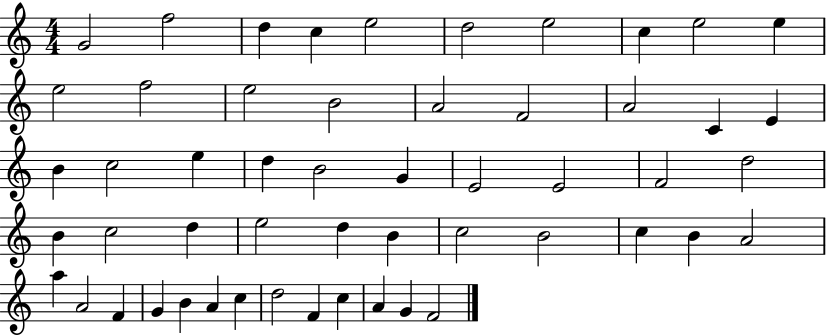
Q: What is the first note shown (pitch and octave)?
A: G4